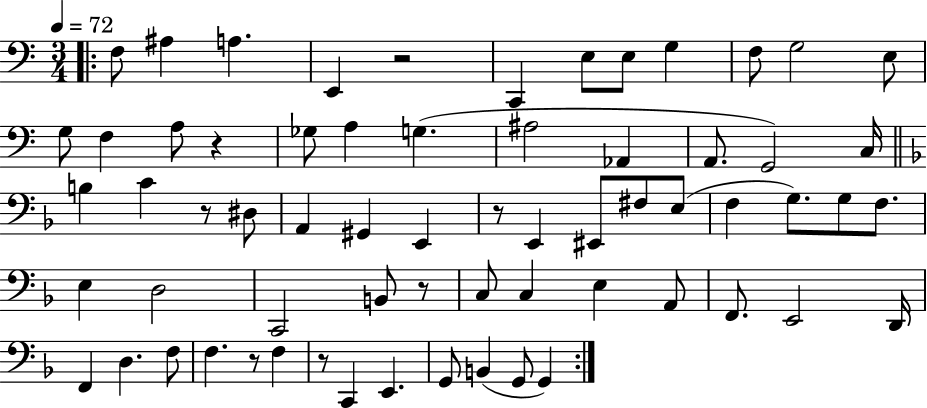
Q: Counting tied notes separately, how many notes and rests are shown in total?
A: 65